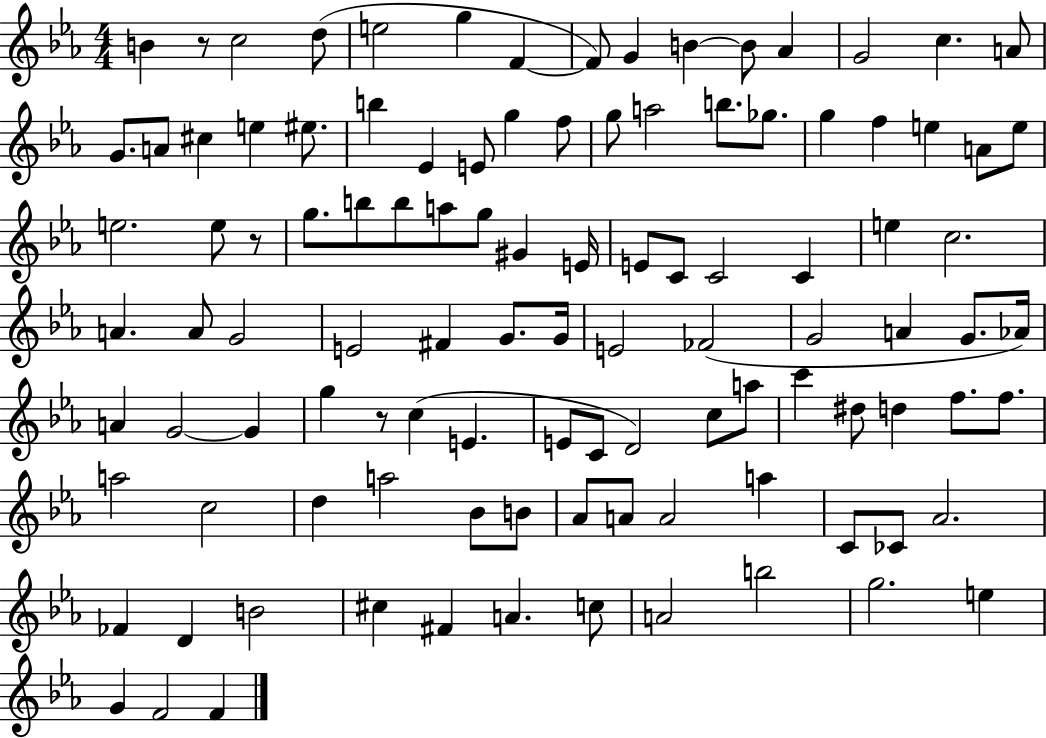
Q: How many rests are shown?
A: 3